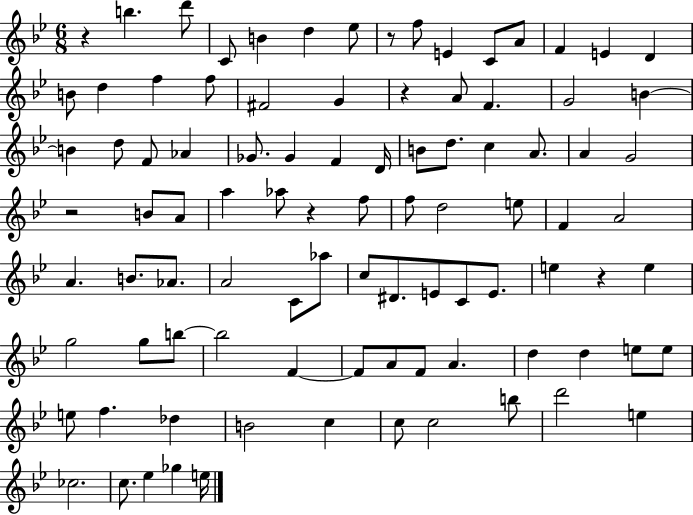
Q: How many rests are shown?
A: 6